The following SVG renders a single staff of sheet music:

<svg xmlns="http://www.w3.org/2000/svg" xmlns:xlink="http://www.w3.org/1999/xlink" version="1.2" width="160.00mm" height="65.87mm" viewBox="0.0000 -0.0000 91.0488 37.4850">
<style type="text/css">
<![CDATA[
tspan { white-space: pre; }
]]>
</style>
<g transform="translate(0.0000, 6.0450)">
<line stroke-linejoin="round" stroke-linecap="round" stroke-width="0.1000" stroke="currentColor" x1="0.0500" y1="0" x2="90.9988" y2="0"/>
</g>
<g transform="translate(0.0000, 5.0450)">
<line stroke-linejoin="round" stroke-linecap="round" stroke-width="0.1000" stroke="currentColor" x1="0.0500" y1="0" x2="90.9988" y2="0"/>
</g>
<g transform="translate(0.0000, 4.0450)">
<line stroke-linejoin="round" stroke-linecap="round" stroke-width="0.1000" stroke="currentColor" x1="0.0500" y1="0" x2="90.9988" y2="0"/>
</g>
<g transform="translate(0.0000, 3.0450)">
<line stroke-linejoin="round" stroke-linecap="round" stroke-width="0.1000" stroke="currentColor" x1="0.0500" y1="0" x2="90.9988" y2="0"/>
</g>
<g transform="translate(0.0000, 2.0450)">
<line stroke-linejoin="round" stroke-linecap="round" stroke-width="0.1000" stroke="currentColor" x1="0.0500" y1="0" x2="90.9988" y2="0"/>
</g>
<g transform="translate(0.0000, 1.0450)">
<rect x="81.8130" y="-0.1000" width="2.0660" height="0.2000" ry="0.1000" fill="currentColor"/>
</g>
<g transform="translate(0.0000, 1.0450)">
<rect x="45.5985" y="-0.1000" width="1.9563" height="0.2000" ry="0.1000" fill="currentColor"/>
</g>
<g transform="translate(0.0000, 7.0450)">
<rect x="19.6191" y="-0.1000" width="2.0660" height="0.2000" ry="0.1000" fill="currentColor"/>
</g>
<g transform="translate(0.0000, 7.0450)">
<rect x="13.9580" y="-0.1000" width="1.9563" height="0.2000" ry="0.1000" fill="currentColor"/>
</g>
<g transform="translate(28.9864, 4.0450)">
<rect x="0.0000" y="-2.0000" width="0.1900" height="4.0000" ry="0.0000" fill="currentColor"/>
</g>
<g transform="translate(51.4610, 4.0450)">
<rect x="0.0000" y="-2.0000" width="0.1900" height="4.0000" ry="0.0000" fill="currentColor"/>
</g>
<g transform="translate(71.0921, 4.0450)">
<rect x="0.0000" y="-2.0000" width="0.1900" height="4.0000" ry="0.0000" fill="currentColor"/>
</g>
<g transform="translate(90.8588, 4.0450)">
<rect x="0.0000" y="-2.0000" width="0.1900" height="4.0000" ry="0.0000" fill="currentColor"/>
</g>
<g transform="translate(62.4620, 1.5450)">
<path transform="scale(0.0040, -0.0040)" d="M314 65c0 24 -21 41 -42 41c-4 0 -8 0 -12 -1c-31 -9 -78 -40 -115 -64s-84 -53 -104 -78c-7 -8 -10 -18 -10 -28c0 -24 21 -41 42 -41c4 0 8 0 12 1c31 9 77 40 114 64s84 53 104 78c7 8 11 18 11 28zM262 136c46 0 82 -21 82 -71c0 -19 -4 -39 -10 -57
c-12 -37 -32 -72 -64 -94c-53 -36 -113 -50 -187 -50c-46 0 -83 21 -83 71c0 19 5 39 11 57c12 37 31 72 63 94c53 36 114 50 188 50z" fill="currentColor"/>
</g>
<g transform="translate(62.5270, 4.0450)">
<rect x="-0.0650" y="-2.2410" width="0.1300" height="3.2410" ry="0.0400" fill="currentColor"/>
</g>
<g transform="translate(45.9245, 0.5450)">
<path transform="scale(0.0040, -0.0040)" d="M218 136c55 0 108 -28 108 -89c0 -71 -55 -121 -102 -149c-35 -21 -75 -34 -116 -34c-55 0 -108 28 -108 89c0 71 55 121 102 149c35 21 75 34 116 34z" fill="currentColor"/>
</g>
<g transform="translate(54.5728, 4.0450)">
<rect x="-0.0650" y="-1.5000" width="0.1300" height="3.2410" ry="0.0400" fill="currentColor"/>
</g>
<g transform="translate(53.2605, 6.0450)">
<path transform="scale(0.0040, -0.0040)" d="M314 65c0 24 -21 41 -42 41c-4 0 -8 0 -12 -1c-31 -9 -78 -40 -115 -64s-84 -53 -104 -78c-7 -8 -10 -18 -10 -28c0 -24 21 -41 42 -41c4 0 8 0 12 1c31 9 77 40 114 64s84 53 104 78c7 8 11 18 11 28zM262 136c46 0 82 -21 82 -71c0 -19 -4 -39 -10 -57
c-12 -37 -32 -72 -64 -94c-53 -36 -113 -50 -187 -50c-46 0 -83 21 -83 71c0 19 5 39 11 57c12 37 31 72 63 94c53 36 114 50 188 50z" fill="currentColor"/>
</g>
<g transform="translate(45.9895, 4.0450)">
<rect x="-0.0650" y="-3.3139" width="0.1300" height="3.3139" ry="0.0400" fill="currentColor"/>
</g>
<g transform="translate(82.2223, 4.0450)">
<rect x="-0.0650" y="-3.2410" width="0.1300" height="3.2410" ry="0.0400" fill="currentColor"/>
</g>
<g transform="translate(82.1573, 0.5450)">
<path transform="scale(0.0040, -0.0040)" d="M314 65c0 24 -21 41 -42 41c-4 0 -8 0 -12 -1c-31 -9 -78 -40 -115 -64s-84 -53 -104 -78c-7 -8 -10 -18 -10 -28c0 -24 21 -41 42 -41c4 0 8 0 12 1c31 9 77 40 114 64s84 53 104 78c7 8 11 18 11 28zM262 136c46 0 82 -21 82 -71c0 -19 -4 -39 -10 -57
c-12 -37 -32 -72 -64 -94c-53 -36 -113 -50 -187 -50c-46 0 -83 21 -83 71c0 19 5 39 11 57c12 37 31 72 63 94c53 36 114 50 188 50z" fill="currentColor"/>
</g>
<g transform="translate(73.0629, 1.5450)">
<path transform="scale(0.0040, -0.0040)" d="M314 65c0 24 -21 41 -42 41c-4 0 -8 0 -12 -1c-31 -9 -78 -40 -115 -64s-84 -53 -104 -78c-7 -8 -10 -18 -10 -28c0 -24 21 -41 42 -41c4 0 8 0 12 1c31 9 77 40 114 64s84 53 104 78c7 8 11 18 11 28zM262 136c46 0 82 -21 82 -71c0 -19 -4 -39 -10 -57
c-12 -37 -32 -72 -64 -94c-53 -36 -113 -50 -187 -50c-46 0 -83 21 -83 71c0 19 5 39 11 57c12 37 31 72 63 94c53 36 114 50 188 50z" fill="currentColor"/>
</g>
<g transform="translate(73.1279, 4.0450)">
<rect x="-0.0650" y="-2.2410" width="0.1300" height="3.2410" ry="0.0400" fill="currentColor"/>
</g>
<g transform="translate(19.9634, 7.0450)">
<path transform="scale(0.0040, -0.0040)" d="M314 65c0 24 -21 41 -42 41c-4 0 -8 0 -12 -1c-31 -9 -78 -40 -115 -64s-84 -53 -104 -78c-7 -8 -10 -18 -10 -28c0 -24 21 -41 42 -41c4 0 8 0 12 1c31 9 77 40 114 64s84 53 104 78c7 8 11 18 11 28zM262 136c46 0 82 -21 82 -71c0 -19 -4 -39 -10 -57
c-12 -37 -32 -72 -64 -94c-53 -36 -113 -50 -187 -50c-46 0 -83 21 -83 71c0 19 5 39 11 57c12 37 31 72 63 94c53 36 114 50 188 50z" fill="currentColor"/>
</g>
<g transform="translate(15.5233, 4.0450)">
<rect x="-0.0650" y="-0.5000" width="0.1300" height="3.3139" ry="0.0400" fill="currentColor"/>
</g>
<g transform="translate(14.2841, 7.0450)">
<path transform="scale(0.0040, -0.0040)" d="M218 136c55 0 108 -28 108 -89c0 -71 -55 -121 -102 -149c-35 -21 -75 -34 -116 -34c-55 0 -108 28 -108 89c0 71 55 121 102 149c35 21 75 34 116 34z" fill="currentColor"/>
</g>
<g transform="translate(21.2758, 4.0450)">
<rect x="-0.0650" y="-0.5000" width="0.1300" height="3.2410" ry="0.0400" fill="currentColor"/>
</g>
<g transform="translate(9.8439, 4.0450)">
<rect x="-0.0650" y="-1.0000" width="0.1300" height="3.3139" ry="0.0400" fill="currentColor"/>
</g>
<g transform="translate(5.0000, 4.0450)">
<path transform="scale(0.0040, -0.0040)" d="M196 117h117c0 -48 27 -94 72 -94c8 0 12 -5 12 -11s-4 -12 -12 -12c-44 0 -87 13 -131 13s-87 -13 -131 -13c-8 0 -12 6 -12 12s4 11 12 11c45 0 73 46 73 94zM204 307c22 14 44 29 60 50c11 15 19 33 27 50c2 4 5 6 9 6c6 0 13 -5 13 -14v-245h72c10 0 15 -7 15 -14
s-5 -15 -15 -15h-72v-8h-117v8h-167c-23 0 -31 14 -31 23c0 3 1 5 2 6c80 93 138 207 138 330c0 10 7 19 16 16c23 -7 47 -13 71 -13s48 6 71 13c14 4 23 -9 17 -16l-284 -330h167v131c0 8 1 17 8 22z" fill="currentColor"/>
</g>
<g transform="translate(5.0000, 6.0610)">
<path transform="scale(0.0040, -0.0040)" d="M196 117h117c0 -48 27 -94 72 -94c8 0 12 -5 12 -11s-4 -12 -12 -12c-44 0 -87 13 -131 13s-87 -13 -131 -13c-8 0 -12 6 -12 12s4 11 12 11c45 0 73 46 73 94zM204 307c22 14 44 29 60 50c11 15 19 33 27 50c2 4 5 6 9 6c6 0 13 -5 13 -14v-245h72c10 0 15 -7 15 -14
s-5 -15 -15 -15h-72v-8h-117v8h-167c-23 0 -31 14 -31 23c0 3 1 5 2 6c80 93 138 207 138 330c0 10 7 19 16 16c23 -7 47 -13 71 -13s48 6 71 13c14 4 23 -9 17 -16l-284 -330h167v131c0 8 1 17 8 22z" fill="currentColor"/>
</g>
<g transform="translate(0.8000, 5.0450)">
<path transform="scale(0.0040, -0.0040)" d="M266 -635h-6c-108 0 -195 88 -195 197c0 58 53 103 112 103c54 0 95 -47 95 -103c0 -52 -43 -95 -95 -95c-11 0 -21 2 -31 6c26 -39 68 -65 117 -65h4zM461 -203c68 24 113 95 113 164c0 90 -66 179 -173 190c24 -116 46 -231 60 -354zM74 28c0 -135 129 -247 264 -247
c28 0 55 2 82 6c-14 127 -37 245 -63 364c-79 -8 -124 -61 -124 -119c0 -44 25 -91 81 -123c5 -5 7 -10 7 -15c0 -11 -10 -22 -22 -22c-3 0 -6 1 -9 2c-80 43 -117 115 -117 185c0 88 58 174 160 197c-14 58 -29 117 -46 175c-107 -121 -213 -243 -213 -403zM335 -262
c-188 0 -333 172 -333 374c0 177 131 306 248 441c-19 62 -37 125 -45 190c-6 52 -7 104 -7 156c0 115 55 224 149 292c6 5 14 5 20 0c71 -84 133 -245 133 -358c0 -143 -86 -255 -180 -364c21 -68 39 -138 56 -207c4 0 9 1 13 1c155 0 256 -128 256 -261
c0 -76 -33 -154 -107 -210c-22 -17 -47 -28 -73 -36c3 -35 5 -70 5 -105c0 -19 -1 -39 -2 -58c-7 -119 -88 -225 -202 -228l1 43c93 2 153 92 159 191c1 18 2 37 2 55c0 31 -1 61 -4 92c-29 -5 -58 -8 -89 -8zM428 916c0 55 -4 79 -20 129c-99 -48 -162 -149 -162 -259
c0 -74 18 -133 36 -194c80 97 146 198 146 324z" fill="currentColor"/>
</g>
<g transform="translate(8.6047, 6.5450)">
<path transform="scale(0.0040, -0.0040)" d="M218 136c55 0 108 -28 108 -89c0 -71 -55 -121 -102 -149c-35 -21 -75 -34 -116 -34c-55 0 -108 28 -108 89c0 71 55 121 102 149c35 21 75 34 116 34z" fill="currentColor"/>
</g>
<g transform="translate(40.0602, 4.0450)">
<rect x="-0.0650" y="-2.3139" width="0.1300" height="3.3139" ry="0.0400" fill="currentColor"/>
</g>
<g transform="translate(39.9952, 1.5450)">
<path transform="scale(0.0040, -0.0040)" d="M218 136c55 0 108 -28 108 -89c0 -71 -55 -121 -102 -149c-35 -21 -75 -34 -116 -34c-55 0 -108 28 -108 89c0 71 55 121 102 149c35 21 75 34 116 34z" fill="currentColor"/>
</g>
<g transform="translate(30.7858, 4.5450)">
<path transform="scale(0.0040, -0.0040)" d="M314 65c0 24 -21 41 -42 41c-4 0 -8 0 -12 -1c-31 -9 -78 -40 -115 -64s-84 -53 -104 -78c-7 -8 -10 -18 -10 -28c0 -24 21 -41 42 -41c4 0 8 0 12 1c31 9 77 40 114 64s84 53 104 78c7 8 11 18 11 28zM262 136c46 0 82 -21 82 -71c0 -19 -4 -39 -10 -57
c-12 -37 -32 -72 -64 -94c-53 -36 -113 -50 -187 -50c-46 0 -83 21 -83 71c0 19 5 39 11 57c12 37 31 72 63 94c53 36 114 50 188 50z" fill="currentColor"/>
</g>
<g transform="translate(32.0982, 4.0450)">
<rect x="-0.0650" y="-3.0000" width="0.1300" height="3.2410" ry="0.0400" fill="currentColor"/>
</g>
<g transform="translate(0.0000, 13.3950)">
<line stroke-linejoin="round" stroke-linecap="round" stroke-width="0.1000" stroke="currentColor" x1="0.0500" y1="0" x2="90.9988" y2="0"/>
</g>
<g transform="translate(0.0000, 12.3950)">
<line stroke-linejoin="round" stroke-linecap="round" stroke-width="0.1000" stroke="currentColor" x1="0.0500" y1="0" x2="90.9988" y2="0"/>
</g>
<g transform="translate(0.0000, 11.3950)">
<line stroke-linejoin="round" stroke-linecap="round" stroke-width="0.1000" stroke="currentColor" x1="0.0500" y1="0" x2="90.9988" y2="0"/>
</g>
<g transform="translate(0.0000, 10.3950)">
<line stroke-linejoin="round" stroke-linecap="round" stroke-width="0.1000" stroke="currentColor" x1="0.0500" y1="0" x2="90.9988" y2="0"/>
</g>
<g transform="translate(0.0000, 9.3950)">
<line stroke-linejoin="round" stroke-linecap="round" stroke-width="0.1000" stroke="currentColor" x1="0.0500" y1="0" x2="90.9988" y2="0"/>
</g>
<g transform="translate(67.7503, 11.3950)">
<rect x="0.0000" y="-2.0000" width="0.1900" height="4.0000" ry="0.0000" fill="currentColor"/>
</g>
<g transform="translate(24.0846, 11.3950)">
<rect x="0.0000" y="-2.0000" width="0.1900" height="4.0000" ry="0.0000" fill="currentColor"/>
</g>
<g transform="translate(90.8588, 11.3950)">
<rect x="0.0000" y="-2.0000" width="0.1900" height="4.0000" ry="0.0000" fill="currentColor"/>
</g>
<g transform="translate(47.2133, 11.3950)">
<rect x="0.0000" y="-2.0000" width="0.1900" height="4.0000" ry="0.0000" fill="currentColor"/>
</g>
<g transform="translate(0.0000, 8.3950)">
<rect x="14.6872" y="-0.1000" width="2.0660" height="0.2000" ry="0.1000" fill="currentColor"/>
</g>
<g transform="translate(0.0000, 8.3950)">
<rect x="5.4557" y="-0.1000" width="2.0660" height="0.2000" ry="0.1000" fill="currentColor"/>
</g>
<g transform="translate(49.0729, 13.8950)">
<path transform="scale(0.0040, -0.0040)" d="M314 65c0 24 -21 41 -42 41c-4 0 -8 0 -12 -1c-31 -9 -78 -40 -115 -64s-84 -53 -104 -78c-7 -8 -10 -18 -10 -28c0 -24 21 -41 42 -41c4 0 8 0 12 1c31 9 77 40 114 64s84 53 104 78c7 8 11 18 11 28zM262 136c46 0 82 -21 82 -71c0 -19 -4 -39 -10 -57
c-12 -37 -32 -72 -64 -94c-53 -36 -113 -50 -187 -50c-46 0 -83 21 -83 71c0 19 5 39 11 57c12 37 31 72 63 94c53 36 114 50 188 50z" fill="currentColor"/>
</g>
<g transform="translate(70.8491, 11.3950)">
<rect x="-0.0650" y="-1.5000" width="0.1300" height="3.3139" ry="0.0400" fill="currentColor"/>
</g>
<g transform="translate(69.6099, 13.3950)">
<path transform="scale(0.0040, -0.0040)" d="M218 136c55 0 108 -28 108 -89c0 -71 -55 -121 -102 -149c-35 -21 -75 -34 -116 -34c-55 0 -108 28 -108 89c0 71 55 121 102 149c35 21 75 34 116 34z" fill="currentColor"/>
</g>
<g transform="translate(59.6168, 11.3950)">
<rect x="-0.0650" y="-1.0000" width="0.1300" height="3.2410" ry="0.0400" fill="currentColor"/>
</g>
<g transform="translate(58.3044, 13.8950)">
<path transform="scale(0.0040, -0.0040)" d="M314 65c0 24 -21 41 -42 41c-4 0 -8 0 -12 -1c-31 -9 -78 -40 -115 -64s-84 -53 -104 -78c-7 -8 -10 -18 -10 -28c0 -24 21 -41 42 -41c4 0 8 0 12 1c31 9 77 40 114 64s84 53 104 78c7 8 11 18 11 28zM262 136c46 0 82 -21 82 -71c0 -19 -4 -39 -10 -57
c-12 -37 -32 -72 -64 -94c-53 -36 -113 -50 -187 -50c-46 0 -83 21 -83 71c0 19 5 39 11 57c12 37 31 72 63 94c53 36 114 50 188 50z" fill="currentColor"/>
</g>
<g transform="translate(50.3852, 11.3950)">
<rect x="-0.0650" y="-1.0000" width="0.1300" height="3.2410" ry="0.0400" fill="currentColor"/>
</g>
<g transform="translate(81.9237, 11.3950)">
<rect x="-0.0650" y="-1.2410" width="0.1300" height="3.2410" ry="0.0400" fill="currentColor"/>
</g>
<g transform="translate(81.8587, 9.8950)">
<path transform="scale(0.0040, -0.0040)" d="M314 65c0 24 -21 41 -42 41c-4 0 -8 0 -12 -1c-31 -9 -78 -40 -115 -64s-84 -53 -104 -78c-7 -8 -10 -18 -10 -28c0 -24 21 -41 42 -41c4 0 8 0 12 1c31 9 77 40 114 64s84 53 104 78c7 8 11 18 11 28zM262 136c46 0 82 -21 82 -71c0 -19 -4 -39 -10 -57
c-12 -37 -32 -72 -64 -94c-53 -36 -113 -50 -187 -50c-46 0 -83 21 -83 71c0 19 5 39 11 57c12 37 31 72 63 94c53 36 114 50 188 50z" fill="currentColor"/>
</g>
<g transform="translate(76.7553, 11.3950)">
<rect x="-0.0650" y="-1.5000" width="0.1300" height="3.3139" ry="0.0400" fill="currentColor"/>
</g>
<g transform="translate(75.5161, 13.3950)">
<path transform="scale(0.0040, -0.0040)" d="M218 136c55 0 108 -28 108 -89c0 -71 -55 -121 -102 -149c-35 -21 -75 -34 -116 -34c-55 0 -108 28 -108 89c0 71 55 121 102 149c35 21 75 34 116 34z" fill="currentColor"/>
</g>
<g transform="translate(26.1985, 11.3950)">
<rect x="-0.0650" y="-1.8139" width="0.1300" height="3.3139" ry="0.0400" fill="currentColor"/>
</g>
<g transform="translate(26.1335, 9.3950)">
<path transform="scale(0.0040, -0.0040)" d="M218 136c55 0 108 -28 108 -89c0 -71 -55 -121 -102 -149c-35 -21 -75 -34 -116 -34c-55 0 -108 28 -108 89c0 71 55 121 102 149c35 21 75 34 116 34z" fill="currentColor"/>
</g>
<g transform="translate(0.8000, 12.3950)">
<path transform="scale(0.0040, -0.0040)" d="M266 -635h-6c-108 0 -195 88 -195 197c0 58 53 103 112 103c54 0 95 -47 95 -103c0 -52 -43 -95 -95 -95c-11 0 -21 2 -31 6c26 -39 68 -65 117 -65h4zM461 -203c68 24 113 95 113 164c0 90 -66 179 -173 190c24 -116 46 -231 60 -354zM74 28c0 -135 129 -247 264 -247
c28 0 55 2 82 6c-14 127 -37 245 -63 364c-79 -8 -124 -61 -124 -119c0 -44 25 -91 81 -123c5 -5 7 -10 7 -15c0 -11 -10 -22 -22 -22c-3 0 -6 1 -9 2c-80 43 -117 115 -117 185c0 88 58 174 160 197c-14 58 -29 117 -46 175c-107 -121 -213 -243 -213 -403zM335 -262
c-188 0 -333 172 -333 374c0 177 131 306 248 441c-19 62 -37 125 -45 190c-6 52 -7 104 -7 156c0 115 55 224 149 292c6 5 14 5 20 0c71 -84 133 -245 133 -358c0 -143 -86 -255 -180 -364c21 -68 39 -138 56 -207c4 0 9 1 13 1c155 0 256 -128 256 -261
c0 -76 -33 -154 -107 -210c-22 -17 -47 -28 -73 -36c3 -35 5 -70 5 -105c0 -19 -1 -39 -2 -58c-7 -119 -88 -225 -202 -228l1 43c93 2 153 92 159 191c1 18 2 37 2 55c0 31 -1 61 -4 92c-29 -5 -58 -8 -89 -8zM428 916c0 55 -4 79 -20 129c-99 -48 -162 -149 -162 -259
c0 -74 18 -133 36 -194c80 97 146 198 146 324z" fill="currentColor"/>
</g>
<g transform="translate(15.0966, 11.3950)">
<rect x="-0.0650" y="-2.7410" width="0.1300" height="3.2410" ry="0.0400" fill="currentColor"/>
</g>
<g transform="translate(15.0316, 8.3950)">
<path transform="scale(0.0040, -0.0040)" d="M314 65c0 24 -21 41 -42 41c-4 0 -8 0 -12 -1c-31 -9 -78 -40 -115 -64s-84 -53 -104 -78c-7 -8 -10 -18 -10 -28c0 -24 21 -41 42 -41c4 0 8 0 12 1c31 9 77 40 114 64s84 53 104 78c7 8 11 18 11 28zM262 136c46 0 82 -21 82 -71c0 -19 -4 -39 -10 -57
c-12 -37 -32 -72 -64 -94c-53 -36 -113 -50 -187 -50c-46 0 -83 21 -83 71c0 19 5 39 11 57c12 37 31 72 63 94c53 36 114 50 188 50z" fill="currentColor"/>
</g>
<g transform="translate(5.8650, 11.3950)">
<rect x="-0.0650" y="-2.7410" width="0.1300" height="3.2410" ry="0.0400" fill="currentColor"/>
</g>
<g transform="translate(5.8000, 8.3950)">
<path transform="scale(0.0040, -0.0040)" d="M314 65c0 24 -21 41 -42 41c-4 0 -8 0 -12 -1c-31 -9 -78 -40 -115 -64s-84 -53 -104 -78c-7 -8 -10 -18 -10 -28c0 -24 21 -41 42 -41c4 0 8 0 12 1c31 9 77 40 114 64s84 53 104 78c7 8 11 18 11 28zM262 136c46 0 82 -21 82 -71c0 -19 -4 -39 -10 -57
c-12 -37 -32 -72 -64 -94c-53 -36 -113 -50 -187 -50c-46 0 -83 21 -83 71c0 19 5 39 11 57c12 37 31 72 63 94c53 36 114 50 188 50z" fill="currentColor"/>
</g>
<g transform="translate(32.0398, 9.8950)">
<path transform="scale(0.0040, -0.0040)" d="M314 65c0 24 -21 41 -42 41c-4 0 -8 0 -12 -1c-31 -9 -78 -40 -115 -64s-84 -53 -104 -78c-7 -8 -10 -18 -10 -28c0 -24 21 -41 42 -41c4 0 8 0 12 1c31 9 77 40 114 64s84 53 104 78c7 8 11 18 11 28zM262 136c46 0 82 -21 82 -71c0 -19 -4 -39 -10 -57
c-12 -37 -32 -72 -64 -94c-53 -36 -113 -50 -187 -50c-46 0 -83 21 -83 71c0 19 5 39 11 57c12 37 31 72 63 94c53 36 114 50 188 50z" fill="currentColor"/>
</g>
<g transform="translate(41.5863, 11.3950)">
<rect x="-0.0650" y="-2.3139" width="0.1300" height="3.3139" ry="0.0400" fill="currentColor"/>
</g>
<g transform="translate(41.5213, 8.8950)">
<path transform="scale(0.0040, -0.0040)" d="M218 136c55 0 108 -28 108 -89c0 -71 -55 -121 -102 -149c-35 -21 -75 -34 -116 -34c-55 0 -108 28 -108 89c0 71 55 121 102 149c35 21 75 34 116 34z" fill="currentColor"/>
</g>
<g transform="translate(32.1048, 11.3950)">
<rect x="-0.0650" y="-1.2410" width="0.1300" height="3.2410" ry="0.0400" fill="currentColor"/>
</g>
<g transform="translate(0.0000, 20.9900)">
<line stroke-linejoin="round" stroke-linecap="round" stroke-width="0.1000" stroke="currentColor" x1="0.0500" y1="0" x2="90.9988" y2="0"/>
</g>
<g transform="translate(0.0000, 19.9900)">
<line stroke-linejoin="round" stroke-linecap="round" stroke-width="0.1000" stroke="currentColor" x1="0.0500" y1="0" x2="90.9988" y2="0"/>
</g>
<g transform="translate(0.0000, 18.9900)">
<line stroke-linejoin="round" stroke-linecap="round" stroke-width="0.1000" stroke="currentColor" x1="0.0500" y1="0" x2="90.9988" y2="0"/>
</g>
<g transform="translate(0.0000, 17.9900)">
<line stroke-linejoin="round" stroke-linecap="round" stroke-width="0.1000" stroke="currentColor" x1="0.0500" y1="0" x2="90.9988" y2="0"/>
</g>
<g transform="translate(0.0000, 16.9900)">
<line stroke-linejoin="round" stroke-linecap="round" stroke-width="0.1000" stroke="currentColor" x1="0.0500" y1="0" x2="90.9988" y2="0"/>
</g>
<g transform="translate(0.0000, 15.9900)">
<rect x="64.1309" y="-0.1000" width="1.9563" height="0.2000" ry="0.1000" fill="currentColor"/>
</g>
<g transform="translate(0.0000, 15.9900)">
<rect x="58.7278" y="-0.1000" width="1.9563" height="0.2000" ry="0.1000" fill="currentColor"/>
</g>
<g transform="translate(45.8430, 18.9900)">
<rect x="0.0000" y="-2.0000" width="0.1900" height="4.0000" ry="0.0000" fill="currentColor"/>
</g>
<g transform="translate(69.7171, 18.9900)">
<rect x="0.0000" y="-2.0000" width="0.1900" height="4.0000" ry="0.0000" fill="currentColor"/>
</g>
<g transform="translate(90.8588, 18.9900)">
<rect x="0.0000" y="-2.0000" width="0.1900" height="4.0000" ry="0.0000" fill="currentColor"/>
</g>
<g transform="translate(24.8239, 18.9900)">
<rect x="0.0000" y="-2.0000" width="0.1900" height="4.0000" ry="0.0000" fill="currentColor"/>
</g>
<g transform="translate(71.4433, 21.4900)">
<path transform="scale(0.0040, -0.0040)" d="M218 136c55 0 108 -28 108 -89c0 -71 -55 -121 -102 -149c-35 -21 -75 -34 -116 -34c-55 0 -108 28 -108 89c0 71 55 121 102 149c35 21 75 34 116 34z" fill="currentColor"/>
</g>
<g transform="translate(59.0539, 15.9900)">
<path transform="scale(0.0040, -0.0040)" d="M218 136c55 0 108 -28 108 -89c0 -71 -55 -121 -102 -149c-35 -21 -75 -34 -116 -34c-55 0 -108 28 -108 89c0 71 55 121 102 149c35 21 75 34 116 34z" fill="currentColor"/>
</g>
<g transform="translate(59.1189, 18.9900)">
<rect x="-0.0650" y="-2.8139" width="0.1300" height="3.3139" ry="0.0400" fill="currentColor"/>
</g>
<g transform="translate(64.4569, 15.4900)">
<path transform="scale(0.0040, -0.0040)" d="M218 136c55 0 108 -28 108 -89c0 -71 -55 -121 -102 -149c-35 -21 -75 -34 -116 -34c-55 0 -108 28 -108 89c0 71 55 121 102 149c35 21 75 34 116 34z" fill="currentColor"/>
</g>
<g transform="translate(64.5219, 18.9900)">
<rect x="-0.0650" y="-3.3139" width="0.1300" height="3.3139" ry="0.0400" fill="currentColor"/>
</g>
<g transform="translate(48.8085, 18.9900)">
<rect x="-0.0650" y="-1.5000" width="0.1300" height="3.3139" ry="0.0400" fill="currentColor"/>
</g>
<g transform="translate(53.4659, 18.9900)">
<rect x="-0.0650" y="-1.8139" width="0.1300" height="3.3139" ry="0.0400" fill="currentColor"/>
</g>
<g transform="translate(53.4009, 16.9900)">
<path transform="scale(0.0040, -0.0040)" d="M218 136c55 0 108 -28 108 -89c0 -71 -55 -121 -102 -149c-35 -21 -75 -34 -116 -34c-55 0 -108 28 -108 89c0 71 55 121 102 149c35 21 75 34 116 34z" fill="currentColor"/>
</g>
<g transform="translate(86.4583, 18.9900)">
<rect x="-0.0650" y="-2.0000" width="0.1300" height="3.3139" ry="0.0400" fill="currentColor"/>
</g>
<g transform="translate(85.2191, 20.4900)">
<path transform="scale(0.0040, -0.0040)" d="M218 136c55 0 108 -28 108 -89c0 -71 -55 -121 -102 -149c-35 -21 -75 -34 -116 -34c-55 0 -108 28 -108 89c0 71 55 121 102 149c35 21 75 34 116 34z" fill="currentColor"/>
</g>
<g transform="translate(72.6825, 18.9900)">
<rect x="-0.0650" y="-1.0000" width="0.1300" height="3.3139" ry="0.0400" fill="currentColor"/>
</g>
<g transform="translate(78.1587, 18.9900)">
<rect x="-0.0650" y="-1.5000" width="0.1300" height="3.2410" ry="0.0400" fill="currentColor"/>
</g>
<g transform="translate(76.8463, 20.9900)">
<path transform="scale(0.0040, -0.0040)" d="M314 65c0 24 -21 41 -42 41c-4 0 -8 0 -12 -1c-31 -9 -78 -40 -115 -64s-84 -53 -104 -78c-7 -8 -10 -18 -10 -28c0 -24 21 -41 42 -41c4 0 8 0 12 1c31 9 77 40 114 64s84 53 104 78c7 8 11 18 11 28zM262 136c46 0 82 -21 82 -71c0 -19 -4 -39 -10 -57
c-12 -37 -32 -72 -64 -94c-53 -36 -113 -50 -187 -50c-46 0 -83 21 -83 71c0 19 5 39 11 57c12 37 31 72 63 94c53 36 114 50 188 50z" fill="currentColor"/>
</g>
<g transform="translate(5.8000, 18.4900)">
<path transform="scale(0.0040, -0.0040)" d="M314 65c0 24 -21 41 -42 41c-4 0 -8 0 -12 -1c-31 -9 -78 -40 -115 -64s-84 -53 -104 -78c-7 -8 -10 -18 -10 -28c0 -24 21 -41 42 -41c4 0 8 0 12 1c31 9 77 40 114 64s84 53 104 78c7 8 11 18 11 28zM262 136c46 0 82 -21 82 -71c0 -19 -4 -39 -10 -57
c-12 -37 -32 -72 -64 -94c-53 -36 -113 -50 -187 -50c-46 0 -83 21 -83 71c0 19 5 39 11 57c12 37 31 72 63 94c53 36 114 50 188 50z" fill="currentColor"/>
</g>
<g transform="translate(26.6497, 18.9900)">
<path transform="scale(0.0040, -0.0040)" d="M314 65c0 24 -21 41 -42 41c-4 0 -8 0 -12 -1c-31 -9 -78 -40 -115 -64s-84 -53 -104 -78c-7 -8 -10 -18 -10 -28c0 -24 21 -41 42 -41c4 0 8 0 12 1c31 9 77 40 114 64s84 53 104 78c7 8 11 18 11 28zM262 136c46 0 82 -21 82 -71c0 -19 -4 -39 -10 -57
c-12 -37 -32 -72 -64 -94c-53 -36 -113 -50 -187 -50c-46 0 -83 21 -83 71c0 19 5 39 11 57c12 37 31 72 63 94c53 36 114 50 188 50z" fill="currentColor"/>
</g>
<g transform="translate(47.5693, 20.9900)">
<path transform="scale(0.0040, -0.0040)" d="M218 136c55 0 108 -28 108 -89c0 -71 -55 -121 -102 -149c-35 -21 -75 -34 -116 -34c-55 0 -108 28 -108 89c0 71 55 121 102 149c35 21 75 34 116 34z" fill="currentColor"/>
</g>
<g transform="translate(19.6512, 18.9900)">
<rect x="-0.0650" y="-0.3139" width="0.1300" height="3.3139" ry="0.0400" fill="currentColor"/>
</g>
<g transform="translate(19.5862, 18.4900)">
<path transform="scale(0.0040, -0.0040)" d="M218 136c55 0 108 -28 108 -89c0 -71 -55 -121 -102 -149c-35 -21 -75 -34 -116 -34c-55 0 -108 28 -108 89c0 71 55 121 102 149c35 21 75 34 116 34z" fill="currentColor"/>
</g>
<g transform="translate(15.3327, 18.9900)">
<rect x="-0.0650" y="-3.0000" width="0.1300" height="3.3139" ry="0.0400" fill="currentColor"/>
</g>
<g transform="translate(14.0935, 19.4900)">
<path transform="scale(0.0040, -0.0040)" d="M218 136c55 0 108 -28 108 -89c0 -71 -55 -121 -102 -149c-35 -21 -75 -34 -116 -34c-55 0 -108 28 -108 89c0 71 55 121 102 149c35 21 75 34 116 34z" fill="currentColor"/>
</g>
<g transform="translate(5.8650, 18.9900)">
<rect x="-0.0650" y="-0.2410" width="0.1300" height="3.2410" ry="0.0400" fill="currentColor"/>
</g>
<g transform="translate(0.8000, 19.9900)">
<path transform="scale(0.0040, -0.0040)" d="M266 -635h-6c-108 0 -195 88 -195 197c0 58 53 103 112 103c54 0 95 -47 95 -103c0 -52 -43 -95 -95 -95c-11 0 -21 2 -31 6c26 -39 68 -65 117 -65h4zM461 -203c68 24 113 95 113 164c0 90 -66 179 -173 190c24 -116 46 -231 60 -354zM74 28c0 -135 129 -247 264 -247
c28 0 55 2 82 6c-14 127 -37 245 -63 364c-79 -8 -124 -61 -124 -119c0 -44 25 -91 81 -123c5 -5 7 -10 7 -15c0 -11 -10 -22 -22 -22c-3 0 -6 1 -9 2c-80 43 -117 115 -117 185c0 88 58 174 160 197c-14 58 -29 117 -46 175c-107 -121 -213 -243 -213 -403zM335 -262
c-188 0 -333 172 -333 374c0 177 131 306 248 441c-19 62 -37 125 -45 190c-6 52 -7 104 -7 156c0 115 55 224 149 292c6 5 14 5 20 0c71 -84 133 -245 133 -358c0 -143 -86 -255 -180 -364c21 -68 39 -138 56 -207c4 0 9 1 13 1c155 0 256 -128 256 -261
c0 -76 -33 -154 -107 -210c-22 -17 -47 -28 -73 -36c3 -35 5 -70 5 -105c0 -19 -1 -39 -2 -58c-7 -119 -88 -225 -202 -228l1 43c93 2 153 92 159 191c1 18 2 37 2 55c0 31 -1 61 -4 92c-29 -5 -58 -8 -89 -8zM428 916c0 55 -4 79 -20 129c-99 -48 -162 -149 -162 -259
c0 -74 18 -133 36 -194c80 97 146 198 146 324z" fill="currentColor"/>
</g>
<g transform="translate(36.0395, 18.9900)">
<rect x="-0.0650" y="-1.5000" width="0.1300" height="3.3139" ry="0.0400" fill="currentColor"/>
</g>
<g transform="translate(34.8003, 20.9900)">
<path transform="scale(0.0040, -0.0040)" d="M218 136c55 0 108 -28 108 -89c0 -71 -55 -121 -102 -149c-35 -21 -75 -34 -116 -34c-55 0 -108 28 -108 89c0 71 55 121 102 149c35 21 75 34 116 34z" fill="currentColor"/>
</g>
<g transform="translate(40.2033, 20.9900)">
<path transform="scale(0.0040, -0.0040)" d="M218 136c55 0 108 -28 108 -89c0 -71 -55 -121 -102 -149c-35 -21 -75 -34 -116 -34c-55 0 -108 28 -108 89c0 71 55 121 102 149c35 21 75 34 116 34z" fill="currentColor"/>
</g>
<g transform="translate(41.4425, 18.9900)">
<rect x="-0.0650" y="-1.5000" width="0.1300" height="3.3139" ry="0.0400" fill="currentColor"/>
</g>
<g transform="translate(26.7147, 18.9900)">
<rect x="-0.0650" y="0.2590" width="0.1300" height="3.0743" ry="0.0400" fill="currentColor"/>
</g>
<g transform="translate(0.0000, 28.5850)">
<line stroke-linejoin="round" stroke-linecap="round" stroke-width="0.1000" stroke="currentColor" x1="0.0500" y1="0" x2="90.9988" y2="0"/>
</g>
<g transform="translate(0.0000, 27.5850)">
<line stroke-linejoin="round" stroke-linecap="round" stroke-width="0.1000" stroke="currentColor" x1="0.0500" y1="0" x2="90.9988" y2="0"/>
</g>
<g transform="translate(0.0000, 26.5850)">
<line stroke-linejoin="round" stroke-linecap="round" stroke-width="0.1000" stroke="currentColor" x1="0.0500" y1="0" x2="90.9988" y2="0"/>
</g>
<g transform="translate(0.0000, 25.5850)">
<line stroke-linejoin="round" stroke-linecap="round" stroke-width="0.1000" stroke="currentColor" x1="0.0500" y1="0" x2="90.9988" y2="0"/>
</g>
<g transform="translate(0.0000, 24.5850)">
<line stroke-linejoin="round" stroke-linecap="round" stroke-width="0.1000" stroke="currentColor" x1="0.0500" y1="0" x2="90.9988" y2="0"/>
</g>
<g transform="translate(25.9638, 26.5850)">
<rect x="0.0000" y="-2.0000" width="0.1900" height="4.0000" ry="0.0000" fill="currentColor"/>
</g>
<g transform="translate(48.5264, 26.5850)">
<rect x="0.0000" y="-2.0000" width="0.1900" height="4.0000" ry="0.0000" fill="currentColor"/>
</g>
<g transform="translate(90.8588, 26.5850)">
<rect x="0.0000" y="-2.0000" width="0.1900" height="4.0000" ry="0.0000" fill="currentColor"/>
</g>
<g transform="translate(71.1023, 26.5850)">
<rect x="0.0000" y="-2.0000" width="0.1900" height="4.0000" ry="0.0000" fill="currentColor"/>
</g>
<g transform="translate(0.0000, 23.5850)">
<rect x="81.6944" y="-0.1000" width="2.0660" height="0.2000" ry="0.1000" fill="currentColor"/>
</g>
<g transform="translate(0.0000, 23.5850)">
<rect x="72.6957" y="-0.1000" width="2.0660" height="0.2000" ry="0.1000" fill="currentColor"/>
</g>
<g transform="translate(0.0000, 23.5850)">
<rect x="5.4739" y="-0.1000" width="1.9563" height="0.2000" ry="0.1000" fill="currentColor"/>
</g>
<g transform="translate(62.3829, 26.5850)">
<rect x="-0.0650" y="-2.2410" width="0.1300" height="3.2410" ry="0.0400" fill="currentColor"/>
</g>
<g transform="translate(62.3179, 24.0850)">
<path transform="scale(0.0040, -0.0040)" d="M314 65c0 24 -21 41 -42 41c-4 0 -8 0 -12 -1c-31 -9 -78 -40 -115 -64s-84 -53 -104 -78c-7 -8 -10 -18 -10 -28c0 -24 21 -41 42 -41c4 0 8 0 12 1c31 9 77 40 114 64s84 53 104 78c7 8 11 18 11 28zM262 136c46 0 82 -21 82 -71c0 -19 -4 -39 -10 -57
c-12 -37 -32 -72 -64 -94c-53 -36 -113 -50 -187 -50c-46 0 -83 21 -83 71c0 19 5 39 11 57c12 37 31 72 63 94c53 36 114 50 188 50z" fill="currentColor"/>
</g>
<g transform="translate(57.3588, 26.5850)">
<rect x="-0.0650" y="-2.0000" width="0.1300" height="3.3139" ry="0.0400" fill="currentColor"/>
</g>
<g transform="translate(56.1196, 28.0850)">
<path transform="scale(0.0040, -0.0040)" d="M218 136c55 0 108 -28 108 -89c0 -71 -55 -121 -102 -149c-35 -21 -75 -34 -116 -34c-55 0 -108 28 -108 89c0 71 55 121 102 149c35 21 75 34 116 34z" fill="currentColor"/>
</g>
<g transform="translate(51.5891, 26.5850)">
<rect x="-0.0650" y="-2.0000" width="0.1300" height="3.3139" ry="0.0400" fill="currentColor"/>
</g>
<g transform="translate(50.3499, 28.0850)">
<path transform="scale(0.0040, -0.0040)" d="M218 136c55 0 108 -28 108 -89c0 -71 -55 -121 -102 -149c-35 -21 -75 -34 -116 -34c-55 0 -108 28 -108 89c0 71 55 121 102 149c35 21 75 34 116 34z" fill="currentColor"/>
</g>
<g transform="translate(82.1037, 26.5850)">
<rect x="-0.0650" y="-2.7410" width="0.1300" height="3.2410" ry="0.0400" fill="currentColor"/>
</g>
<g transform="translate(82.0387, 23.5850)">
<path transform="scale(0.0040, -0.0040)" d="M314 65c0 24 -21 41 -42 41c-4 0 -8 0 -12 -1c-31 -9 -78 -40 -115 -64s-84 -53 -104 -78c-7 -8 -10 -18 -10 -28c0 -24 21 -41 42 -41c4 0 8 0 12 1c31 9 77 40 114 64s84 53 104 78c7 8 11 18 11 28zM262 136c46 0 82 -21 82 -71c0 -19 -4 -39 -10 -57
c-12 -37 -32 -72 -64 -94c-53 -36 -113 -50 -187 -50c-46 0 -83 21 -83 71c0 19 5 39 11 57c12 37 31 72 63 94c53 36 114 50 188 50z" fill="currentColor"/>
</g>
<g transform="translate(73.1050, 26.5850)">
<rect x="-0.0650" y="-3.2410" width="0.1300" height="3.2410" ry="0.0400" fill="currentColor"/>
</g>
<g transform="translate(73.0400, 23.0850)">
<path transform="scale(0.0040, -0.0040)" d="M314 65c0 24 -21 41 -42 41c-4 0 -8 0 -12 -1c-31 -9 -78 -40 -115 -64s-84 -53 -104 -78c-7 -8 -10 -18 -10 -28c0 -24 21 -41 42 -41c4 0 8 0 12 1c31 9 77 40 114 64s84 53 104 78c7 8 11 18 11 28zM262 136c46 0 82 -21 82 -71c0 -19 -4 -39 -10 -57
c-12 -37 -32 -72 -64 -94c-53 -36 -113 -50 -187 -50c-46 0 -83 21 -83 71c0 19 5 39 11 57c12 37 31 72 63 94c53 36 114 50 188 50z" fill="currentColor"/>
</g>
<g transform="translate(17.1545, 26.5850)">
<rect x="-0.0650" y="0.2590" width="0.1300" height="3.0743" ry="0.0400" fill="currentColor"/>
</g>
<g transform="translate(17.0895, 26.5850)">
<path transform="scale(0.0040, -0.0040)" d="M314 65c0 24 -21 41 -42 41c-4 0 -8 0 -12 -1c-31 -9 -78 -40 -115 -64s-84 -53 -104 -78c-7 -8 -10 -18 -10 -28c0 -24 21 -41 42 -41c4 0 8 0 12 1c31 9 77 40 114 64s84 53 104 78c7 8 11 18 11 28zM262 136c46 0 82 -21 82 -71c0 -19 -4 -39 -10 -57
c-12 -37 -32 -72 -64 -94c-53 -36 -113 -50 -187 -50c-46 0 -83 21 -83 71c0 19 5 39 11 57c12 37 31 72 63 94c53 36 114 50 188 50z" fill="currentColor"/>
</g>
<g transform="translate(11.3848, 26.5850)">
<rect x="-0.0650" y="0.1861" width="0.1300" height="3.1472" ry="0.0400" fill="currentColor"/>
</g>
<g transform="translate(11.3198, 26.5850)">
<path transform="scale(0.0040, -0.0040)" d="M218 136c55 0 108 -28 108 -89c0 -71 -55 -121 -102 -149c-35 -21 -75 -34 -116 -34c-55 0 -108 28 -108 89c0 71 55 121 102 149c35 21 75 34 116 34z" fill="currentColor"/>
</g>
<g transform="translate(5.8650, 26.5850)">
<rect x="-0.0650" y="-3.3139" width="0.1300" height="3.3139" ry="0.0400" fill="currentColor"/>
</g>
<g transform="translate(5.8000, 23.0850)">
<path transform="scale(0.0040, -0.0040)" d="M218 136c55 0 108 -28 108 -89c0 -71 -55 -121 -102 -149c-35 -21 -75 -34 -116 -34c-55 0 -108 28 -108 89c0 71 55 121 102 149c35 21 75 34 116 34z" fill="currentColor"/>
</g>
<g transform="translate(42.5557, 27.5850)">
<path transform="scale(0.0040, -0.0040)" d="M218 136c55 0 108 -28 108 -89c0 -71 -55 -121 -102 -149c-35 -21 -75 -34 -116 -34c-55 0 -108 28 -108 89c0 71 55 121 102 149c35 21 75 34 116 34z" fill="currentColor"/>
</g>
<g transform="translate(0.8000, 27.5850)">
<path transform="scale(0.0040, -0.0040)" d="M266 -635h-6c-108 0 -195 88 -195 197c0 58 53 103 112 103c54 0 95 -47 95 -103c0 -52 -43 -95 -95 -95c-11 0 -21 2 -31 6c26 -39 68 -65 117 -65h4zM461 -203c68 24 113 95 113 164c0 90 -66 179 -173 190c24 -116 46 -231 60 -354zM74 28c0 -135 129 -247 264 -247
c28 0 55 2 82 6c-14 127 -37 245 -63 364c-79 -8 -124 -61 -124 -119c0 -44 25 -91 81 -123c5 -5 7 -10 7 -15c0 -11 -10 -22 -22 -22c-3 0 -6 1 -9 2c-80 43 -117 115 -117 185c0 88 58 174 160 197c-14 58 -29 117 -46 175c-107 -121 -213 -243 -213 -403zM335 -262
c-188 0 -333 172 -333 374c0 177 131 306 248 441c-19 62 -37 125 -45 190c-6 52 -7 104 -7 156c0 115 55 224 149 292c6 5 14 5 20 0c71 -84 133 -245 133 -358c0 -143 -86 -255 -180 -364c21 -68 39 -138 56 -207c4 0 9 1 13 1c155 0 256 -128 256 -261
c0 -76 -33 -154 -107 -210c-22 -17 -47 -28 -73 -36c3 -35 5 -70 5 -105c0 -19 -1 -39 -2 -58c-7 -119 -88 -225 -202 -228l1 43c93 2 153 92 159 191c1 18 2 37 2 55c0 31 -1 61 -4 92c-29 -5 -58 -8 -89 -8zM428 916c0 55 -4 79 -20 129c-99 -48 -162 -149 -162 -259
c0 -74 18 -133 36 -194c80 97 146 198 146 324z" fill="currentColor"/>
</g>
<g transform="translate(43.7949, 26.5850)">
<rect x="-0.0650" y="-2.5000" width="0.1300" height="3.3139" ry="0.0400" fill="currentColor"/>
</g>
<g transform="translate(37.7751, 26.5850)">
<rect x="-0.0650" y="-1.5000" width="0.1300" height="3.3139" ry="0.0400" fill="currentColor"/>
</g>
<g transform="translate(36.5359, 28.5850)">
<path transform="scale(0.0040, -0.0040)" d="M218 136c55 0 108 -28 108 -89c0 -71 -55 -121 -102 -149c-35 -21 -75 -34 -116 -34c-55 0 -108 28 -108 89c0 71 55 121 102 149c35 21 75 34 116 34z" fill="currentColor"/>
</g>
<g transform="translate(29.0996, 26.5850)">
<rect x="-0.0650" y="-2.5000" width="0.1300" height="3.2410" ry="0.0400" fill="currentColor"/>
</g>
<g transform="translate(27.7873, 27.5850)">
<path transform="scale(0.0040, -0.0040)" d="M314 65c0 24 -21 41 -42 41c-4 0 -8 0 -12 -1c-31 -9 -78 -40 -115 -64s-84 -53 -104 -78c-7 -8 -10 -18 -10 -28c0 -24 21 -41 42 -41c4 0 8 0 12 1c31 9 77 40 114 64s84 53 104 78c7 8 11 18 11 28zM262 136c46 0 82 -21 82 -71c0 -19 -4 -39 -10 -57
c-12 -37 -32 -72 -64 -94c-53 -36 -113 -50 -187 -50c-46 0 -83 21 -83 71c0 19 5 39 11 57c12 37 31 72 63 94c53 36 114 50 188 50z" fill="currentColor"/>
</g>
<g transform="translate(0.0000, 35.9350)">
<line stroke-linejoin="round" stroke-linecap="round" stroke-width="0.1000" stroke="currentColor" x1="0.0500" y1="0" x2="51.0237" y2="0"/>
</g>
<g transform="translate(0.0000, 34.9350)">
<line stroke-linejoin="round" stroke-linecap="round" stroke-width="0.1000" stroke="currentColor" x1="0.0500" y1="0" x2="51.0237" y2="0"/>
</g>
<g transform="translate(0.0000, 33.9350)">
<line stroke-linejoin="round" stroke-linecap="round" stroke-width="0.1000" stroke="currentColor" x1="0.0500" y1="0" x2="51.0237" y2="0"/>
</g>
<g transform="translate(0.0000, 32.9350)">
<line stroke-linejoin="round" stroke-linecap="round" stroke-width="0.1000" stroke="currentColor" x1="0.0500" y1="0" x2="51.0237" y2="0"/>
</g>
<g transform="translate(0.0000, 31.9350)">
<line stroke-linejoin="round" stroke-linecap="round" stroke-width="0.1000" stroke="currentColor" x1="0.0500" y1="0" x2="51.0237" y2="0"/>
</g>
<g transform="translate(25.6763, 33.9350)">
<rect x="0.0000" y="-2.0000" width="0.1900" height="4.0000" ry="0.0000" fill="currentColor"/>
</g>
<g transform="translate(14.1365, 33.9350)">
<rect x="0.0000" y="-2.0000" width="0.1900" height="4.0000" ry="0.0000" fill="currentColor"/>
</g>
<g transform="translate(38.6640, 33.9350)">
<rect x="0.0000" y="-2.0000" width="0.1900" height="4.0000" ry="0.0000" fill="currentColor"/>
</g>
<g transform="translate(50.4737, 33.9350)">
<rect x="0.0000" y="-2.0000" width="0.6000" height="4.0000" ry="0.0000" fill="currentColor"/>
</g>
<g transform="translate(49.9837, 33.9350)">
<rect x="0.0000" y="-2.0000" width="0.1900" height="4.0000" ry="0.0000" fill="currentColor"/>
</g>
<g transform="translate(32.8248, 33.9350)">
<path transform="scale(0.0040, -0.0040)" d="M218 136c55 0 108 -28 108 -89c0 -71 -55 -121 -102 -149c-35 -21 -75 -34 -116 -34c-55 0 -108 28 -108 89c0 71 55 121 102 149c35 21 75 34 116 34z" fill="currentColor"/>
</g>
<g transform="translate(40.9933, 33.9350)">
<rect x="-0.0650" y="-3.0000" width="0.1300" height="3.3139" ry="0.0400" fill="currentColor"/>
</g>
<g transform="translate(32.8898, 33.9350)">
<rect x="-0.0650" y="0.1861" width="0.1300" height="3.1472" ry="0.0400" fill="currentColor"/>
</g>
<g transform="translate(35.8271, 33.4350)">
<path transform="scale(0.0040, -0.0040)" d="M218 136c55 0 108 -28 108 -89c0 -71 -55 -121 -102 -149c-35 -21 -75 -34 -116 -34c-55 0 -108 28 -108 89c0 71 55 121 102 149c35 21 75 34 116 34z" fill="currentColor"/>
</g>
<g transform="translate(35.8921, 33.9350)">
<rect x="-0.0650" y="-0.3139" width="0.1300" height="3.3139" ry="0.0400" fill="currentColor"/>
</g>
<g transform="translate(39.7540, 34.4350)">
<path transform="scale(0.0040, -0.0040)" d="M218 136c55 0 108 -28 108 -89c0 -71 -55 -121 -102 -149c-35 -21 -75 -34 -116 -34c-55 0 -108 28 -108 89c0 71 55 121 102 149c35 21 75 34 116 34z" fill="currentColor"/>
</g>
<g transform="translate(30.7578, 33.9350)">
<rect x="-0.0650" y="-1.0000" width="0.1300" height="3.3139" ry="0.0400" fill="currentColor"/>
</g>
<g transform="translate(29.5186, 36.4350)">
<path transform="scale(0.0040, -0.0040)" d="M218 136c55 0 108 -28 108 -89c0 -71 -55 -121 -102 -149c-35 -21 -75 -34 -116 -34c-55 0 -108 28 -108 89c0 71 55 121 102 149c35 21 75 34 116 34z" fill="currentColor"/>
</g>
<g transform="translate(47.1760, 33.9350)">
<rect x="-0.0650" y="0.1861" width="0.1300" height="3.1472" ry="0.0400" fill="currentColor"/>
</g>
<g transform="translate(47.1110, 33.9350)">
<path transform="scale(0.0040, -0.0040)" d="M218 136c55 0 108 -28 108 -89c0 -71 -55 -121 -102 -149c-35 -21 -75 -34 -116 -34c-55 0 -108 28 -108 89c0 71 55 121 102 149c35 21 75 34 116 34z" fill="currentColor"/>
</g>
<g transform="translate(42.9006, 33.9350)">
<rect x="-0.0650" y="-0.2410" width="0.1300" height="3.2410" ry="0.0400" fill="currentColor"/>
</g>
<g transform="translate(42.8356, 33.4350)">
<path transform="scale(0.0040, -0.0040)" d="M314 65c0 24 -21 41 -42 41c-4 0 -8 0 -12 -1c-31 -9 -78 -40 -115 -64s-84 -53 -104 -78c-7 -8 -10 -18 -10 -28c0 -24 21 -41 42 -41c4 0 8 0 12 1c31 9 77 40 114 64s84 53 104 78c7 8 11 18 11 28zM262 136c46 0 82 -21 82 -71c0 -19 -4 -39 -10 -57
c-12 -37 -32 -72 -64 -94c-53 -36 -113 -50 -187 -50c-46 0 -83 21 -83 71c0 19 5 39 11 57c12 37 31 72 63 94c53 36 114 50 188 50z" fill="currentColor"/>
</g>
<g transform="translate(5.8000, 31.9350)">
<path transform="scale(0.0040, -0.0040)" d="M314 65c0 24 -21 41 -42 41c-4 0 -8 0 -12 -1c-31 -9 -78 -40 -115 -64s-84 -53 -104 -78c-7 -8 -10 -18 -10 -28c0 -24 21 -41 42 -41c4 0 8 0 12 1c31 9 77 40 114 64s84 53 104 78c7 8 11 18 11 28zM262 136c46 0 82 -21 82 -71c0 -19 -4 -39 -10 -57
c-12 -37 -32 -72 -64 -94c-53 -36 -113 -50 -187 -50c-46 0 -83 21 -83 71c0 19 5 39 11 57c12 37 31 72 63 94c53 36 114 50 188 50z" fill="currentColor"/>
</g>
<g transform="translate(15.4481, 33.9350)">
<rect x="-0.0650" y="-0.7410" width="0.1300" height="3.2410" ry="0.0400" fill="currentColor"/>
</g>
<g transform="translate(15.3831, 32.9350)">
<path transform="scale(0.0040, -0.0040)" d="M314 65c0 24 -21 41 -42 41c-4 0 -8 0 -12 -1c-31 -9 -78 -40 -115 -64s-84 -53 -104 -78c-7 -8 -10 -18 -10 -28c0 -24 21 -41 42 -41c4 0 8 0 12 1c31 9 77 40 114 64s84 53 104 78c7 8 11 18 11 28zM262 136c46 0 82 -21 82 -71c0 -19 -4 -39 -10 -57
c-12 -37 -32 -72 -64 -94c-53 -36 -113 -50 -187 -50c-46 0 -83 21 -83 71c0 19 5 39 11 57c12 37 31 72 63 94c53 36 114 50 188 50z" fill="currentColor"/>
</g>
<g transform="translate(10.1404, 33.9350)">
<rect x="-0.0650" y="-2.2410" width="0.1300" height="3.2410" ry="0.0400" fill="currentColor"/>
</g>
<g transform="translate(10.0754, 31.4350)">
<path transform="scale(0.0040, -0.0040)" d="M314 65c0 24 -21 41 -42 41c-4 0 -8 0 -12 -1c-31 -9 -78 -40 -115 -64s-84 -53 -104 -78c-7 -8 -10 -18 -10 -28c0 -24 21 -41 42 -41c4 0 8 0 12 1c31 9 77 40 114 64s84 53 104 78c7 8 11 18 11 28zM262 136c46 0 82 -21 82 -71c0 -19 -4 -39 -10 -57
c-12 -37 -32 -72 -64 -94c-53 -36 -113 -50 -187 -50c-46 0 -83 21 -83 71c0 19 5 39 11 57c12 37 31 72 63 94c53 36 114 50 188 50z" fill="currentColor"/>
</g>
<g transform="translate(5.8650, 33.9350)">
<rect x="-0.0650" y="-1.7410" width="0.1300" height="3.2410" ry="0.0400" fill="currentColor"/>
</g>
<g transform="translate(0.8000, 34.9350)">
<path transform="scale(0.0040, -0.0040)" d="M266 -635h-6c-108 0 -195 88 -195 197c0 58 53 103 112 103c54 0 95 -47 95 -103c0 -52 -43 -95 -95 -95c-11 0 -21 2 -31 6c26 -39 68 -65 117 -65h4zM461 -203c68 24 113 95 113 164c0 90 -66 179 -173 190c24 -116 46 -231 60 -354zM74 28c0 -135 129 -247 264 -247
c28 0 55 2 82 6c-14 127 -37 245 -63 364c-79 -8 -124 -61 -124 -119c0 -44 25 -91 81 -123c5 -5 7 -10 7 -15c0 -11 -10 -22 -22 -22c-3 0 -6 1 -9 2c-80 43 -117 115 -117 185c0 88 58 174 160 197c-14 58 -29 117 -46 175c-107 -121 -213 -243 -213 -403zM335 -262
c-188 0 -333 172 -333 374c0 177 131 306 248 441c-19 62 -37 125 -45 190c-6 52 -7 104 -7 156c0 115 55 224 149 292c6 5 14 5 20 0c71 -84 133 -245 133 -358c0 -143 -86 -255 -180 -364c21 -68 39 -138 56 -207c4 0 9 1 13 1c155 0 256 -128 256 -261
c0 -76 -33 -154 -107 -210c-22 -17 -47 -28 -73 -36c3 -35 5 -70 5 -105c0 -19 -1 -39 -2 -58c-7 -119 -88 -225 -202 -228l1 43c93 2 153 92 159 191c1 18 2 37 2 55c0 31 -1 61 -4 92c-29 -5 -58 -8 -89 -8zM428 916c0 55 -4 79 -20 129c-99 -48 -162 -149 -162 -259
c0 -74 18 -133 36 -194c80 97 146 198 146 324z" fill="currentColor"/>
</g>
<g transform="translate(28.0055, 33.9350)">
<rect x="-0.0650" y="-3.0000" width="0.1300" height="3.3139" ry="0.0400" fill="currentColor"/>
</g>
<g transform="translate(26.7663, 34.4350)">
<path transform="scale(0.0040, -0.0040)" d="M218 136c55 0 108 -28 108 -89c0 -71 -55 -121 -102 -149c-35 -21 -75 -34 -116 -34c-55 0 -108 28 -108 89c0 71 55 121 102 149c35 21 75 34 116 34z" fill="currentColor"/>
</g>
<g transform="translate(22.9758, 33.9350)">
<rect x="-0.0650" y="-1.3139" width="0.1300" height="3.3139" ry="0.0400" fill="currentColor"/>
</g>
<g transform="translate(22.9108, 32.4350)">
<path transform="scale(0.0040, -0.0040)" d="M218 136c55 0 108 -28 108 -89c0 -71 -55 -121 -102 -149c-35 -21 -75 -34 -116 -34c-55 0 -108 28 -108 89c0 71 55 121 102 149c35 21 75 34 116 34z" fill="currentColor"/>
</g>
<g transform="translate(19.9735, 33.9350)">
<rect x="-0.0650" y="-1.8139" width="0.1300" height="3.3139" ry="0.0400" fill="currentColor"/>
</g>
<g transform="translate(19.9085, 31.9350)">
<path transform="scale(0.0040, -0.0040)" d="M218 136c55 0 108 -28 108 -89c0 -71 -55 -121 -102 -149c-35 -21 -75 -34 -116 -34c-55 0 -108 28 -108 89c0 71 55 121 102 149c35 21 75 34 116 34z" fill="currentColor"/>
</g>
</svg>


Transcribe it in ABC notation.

X:1
T:
M:4/4
L:1/8
K:C
D2 C2 C4 | A4 g2 b2 | E4 g4 | g4 b4 |
a4 a4 | f2 e4 g2 | D4 D4 | E2 E2 e4 |
c4 A2 c2 | B4 E2 E2 | E2 f2 a2 b2 | D2 E4 F2 |
b2 B2 B4 | G4 E2 G2 | F2 F2 g4 | b4 a4 |
f4 g4 | d4 f2 e2 | A2 D2 B2 c2 | A2 c4 B2 |]